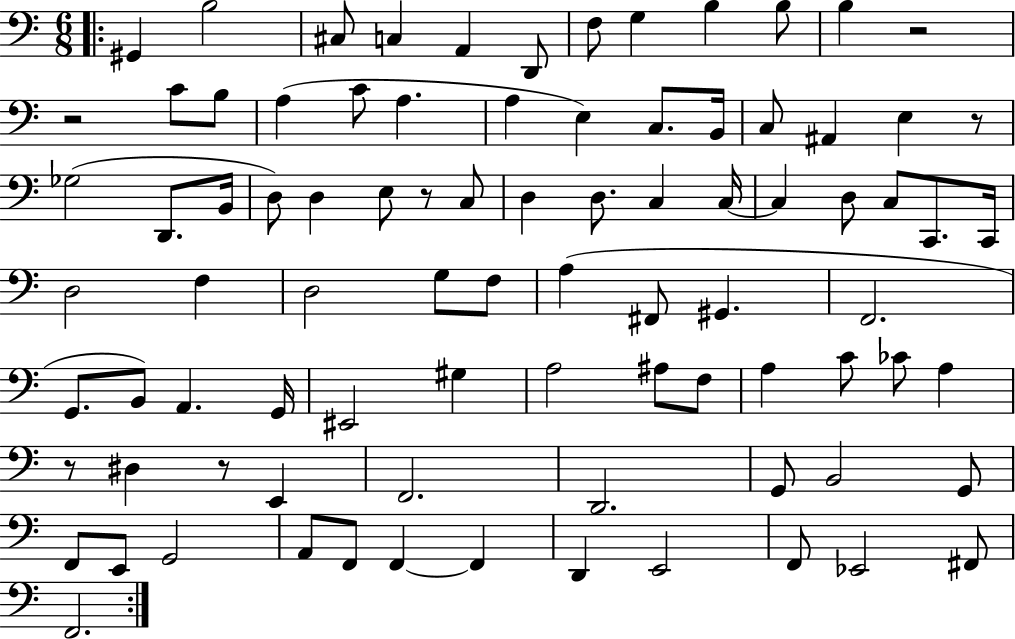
G#2/q B3/h C#3/e C3/q A2/q D2/e F3/e G3/q B3/q B3/e B3/q R/h R/h C4/e B3/e A3/q C4/e A3/q. A3/q E3/q C3/e. B2/s C3/e A#2/q E3/q R/e Gb3/h D2/e. B2/s D3/e D3/q E3/e R/e C3/e D3/q D3/e. C3/q C3/s C3/q D3/e C3/e C2/e. C2/s D3/h F3/q D3/h G3/e F3/e A3/q F#2/e G#2/q. F2/h. G2/e. B2/e A2/q. G2/s E#2/h G#3/q A3/h A#3/e F3/e A3/q C4/e Cb4/e A3/q R/e D#3/q R/e E2/q F2/h. D2/h. G2/e B2/h G2/e F2/e E2/e G2/h A2/e F2/e F2/q F2/q D2/q E2/h F2/e Eb2/h F#2/e F2/h.